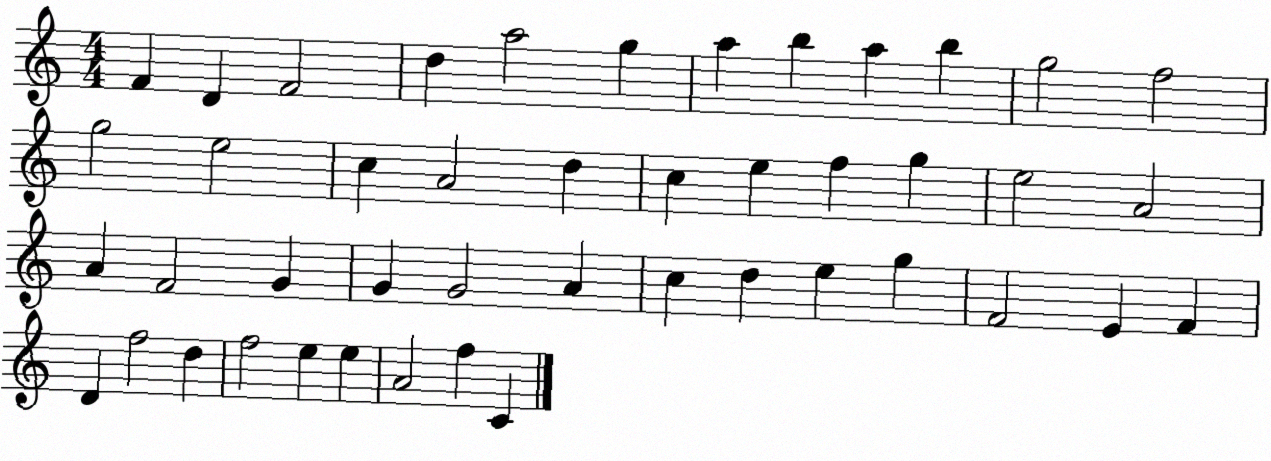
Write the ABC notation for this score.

X:1
T:
M:4/4
L:1/8
K:C
F2 D2 F4 | d2 a4 g2 | a2 b2 a2 b2 | g4 f4 |
g4 e4 | c2 A4 d2 | c2 e2 f2 g2 | e4 A4 |
A2 F4 G2 | G2 G4 A2 | c2 d2 e2 g2 | F4 E2 F2 |
D2 f4 d2 | f4 e2 e2 | A4 f2 C2 |]